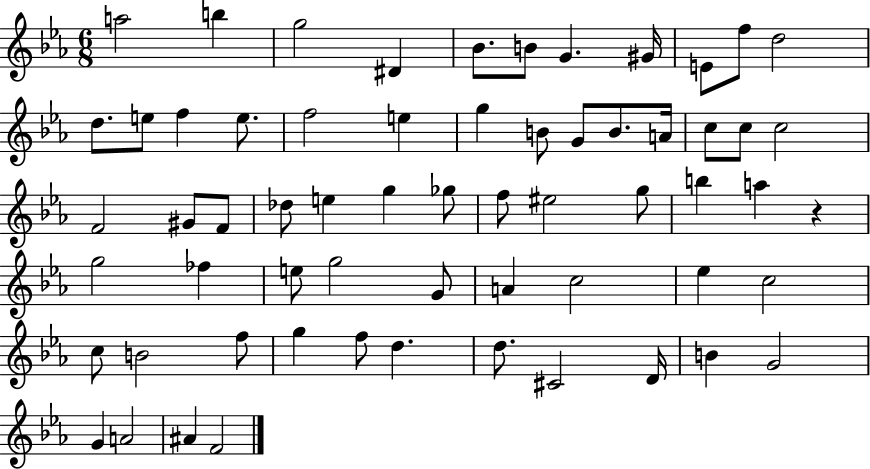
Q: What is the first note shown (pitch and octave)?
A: A5